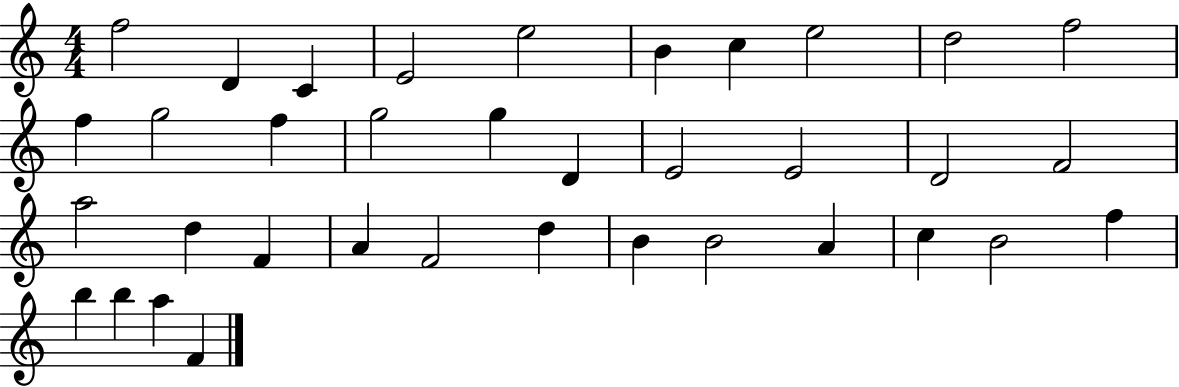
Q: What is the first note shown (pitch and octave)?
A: F5